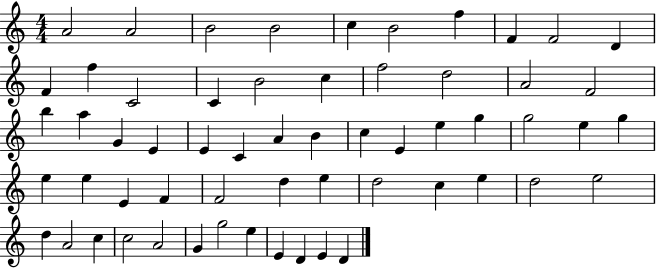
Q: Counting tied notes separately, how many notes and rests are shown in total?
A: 59